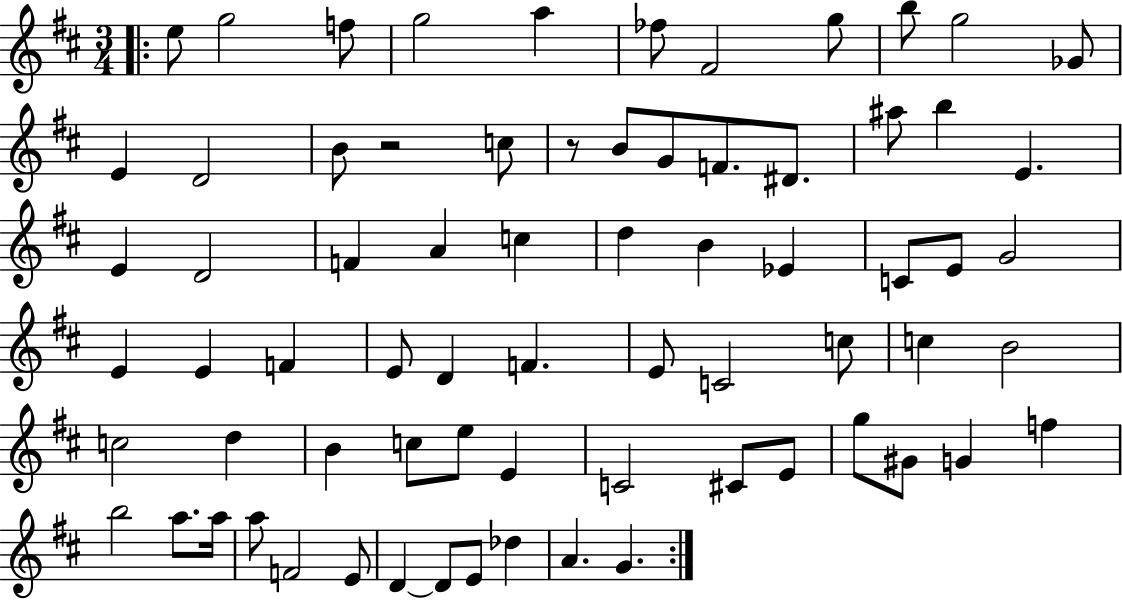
{
  \clef treble
  \numericTimeSignature
  \time 3/4
  \key d \major
  \repeat volta 2 { \bar ".|:" e''8 g''2 f''8 | g''2 a''4 | fes''8 fis'2 g''8 | b''8 g''2 ges'8 | \break e'4 d'2 | b'8 r2 c''8 | r8 b'8 g'8 f'8. dis'8. | ais''8 b''4 e'4. | \break e'4 d'2 | f'4 a'4 c''4 | d''4 b'4 ees'4 | c'8 e'8 g'2 | \break e'4 e'4 f'4 | e'8 d'4 f'4. | e'8 c'2 c''8 | c''4 b'2 | \break c''2 d''4 | b'4 c''8 e''8 e'4 | c'2 cis'8 e'8 | g''8 gis'8 g'4 f''4 | \break b''2 a''8. a''16 | a''8 f'2 e'8 | d'4~ d'8 e'8 des''4 | a'4. g'4. | \break }
}